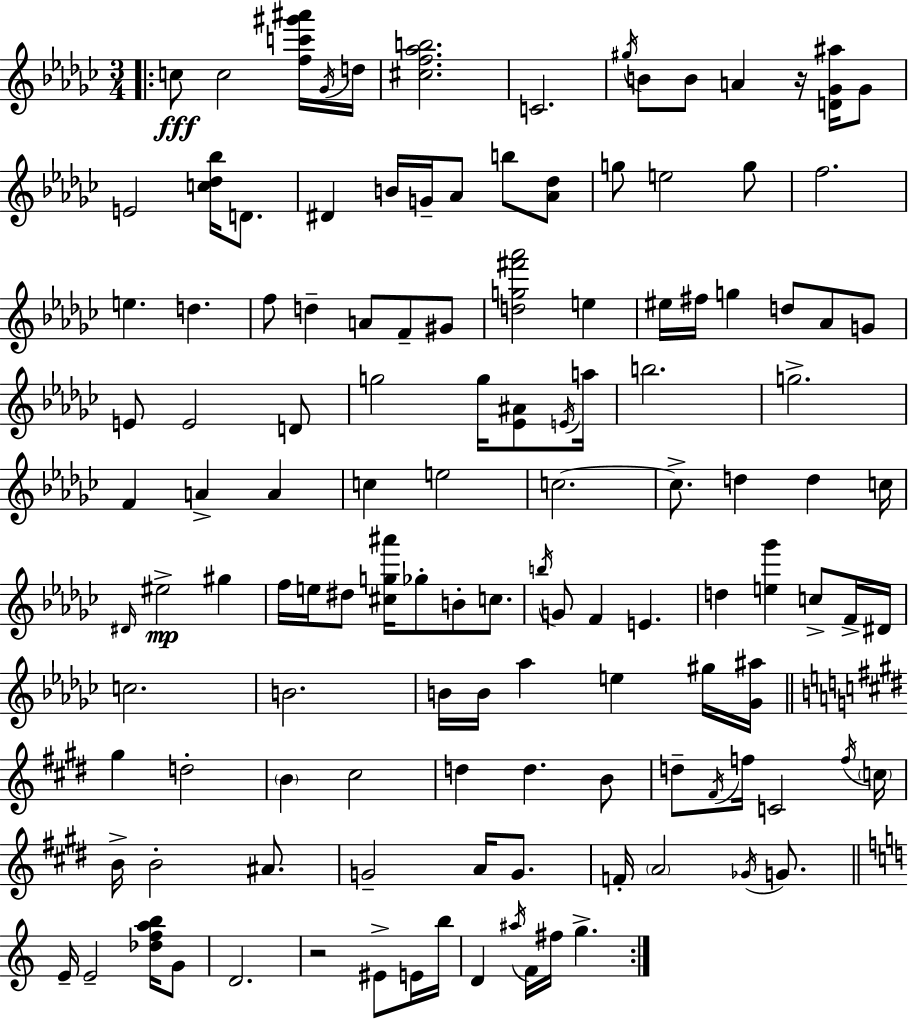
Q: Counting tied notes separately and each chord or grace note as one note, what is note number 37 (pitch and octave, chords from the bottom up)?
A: F#5